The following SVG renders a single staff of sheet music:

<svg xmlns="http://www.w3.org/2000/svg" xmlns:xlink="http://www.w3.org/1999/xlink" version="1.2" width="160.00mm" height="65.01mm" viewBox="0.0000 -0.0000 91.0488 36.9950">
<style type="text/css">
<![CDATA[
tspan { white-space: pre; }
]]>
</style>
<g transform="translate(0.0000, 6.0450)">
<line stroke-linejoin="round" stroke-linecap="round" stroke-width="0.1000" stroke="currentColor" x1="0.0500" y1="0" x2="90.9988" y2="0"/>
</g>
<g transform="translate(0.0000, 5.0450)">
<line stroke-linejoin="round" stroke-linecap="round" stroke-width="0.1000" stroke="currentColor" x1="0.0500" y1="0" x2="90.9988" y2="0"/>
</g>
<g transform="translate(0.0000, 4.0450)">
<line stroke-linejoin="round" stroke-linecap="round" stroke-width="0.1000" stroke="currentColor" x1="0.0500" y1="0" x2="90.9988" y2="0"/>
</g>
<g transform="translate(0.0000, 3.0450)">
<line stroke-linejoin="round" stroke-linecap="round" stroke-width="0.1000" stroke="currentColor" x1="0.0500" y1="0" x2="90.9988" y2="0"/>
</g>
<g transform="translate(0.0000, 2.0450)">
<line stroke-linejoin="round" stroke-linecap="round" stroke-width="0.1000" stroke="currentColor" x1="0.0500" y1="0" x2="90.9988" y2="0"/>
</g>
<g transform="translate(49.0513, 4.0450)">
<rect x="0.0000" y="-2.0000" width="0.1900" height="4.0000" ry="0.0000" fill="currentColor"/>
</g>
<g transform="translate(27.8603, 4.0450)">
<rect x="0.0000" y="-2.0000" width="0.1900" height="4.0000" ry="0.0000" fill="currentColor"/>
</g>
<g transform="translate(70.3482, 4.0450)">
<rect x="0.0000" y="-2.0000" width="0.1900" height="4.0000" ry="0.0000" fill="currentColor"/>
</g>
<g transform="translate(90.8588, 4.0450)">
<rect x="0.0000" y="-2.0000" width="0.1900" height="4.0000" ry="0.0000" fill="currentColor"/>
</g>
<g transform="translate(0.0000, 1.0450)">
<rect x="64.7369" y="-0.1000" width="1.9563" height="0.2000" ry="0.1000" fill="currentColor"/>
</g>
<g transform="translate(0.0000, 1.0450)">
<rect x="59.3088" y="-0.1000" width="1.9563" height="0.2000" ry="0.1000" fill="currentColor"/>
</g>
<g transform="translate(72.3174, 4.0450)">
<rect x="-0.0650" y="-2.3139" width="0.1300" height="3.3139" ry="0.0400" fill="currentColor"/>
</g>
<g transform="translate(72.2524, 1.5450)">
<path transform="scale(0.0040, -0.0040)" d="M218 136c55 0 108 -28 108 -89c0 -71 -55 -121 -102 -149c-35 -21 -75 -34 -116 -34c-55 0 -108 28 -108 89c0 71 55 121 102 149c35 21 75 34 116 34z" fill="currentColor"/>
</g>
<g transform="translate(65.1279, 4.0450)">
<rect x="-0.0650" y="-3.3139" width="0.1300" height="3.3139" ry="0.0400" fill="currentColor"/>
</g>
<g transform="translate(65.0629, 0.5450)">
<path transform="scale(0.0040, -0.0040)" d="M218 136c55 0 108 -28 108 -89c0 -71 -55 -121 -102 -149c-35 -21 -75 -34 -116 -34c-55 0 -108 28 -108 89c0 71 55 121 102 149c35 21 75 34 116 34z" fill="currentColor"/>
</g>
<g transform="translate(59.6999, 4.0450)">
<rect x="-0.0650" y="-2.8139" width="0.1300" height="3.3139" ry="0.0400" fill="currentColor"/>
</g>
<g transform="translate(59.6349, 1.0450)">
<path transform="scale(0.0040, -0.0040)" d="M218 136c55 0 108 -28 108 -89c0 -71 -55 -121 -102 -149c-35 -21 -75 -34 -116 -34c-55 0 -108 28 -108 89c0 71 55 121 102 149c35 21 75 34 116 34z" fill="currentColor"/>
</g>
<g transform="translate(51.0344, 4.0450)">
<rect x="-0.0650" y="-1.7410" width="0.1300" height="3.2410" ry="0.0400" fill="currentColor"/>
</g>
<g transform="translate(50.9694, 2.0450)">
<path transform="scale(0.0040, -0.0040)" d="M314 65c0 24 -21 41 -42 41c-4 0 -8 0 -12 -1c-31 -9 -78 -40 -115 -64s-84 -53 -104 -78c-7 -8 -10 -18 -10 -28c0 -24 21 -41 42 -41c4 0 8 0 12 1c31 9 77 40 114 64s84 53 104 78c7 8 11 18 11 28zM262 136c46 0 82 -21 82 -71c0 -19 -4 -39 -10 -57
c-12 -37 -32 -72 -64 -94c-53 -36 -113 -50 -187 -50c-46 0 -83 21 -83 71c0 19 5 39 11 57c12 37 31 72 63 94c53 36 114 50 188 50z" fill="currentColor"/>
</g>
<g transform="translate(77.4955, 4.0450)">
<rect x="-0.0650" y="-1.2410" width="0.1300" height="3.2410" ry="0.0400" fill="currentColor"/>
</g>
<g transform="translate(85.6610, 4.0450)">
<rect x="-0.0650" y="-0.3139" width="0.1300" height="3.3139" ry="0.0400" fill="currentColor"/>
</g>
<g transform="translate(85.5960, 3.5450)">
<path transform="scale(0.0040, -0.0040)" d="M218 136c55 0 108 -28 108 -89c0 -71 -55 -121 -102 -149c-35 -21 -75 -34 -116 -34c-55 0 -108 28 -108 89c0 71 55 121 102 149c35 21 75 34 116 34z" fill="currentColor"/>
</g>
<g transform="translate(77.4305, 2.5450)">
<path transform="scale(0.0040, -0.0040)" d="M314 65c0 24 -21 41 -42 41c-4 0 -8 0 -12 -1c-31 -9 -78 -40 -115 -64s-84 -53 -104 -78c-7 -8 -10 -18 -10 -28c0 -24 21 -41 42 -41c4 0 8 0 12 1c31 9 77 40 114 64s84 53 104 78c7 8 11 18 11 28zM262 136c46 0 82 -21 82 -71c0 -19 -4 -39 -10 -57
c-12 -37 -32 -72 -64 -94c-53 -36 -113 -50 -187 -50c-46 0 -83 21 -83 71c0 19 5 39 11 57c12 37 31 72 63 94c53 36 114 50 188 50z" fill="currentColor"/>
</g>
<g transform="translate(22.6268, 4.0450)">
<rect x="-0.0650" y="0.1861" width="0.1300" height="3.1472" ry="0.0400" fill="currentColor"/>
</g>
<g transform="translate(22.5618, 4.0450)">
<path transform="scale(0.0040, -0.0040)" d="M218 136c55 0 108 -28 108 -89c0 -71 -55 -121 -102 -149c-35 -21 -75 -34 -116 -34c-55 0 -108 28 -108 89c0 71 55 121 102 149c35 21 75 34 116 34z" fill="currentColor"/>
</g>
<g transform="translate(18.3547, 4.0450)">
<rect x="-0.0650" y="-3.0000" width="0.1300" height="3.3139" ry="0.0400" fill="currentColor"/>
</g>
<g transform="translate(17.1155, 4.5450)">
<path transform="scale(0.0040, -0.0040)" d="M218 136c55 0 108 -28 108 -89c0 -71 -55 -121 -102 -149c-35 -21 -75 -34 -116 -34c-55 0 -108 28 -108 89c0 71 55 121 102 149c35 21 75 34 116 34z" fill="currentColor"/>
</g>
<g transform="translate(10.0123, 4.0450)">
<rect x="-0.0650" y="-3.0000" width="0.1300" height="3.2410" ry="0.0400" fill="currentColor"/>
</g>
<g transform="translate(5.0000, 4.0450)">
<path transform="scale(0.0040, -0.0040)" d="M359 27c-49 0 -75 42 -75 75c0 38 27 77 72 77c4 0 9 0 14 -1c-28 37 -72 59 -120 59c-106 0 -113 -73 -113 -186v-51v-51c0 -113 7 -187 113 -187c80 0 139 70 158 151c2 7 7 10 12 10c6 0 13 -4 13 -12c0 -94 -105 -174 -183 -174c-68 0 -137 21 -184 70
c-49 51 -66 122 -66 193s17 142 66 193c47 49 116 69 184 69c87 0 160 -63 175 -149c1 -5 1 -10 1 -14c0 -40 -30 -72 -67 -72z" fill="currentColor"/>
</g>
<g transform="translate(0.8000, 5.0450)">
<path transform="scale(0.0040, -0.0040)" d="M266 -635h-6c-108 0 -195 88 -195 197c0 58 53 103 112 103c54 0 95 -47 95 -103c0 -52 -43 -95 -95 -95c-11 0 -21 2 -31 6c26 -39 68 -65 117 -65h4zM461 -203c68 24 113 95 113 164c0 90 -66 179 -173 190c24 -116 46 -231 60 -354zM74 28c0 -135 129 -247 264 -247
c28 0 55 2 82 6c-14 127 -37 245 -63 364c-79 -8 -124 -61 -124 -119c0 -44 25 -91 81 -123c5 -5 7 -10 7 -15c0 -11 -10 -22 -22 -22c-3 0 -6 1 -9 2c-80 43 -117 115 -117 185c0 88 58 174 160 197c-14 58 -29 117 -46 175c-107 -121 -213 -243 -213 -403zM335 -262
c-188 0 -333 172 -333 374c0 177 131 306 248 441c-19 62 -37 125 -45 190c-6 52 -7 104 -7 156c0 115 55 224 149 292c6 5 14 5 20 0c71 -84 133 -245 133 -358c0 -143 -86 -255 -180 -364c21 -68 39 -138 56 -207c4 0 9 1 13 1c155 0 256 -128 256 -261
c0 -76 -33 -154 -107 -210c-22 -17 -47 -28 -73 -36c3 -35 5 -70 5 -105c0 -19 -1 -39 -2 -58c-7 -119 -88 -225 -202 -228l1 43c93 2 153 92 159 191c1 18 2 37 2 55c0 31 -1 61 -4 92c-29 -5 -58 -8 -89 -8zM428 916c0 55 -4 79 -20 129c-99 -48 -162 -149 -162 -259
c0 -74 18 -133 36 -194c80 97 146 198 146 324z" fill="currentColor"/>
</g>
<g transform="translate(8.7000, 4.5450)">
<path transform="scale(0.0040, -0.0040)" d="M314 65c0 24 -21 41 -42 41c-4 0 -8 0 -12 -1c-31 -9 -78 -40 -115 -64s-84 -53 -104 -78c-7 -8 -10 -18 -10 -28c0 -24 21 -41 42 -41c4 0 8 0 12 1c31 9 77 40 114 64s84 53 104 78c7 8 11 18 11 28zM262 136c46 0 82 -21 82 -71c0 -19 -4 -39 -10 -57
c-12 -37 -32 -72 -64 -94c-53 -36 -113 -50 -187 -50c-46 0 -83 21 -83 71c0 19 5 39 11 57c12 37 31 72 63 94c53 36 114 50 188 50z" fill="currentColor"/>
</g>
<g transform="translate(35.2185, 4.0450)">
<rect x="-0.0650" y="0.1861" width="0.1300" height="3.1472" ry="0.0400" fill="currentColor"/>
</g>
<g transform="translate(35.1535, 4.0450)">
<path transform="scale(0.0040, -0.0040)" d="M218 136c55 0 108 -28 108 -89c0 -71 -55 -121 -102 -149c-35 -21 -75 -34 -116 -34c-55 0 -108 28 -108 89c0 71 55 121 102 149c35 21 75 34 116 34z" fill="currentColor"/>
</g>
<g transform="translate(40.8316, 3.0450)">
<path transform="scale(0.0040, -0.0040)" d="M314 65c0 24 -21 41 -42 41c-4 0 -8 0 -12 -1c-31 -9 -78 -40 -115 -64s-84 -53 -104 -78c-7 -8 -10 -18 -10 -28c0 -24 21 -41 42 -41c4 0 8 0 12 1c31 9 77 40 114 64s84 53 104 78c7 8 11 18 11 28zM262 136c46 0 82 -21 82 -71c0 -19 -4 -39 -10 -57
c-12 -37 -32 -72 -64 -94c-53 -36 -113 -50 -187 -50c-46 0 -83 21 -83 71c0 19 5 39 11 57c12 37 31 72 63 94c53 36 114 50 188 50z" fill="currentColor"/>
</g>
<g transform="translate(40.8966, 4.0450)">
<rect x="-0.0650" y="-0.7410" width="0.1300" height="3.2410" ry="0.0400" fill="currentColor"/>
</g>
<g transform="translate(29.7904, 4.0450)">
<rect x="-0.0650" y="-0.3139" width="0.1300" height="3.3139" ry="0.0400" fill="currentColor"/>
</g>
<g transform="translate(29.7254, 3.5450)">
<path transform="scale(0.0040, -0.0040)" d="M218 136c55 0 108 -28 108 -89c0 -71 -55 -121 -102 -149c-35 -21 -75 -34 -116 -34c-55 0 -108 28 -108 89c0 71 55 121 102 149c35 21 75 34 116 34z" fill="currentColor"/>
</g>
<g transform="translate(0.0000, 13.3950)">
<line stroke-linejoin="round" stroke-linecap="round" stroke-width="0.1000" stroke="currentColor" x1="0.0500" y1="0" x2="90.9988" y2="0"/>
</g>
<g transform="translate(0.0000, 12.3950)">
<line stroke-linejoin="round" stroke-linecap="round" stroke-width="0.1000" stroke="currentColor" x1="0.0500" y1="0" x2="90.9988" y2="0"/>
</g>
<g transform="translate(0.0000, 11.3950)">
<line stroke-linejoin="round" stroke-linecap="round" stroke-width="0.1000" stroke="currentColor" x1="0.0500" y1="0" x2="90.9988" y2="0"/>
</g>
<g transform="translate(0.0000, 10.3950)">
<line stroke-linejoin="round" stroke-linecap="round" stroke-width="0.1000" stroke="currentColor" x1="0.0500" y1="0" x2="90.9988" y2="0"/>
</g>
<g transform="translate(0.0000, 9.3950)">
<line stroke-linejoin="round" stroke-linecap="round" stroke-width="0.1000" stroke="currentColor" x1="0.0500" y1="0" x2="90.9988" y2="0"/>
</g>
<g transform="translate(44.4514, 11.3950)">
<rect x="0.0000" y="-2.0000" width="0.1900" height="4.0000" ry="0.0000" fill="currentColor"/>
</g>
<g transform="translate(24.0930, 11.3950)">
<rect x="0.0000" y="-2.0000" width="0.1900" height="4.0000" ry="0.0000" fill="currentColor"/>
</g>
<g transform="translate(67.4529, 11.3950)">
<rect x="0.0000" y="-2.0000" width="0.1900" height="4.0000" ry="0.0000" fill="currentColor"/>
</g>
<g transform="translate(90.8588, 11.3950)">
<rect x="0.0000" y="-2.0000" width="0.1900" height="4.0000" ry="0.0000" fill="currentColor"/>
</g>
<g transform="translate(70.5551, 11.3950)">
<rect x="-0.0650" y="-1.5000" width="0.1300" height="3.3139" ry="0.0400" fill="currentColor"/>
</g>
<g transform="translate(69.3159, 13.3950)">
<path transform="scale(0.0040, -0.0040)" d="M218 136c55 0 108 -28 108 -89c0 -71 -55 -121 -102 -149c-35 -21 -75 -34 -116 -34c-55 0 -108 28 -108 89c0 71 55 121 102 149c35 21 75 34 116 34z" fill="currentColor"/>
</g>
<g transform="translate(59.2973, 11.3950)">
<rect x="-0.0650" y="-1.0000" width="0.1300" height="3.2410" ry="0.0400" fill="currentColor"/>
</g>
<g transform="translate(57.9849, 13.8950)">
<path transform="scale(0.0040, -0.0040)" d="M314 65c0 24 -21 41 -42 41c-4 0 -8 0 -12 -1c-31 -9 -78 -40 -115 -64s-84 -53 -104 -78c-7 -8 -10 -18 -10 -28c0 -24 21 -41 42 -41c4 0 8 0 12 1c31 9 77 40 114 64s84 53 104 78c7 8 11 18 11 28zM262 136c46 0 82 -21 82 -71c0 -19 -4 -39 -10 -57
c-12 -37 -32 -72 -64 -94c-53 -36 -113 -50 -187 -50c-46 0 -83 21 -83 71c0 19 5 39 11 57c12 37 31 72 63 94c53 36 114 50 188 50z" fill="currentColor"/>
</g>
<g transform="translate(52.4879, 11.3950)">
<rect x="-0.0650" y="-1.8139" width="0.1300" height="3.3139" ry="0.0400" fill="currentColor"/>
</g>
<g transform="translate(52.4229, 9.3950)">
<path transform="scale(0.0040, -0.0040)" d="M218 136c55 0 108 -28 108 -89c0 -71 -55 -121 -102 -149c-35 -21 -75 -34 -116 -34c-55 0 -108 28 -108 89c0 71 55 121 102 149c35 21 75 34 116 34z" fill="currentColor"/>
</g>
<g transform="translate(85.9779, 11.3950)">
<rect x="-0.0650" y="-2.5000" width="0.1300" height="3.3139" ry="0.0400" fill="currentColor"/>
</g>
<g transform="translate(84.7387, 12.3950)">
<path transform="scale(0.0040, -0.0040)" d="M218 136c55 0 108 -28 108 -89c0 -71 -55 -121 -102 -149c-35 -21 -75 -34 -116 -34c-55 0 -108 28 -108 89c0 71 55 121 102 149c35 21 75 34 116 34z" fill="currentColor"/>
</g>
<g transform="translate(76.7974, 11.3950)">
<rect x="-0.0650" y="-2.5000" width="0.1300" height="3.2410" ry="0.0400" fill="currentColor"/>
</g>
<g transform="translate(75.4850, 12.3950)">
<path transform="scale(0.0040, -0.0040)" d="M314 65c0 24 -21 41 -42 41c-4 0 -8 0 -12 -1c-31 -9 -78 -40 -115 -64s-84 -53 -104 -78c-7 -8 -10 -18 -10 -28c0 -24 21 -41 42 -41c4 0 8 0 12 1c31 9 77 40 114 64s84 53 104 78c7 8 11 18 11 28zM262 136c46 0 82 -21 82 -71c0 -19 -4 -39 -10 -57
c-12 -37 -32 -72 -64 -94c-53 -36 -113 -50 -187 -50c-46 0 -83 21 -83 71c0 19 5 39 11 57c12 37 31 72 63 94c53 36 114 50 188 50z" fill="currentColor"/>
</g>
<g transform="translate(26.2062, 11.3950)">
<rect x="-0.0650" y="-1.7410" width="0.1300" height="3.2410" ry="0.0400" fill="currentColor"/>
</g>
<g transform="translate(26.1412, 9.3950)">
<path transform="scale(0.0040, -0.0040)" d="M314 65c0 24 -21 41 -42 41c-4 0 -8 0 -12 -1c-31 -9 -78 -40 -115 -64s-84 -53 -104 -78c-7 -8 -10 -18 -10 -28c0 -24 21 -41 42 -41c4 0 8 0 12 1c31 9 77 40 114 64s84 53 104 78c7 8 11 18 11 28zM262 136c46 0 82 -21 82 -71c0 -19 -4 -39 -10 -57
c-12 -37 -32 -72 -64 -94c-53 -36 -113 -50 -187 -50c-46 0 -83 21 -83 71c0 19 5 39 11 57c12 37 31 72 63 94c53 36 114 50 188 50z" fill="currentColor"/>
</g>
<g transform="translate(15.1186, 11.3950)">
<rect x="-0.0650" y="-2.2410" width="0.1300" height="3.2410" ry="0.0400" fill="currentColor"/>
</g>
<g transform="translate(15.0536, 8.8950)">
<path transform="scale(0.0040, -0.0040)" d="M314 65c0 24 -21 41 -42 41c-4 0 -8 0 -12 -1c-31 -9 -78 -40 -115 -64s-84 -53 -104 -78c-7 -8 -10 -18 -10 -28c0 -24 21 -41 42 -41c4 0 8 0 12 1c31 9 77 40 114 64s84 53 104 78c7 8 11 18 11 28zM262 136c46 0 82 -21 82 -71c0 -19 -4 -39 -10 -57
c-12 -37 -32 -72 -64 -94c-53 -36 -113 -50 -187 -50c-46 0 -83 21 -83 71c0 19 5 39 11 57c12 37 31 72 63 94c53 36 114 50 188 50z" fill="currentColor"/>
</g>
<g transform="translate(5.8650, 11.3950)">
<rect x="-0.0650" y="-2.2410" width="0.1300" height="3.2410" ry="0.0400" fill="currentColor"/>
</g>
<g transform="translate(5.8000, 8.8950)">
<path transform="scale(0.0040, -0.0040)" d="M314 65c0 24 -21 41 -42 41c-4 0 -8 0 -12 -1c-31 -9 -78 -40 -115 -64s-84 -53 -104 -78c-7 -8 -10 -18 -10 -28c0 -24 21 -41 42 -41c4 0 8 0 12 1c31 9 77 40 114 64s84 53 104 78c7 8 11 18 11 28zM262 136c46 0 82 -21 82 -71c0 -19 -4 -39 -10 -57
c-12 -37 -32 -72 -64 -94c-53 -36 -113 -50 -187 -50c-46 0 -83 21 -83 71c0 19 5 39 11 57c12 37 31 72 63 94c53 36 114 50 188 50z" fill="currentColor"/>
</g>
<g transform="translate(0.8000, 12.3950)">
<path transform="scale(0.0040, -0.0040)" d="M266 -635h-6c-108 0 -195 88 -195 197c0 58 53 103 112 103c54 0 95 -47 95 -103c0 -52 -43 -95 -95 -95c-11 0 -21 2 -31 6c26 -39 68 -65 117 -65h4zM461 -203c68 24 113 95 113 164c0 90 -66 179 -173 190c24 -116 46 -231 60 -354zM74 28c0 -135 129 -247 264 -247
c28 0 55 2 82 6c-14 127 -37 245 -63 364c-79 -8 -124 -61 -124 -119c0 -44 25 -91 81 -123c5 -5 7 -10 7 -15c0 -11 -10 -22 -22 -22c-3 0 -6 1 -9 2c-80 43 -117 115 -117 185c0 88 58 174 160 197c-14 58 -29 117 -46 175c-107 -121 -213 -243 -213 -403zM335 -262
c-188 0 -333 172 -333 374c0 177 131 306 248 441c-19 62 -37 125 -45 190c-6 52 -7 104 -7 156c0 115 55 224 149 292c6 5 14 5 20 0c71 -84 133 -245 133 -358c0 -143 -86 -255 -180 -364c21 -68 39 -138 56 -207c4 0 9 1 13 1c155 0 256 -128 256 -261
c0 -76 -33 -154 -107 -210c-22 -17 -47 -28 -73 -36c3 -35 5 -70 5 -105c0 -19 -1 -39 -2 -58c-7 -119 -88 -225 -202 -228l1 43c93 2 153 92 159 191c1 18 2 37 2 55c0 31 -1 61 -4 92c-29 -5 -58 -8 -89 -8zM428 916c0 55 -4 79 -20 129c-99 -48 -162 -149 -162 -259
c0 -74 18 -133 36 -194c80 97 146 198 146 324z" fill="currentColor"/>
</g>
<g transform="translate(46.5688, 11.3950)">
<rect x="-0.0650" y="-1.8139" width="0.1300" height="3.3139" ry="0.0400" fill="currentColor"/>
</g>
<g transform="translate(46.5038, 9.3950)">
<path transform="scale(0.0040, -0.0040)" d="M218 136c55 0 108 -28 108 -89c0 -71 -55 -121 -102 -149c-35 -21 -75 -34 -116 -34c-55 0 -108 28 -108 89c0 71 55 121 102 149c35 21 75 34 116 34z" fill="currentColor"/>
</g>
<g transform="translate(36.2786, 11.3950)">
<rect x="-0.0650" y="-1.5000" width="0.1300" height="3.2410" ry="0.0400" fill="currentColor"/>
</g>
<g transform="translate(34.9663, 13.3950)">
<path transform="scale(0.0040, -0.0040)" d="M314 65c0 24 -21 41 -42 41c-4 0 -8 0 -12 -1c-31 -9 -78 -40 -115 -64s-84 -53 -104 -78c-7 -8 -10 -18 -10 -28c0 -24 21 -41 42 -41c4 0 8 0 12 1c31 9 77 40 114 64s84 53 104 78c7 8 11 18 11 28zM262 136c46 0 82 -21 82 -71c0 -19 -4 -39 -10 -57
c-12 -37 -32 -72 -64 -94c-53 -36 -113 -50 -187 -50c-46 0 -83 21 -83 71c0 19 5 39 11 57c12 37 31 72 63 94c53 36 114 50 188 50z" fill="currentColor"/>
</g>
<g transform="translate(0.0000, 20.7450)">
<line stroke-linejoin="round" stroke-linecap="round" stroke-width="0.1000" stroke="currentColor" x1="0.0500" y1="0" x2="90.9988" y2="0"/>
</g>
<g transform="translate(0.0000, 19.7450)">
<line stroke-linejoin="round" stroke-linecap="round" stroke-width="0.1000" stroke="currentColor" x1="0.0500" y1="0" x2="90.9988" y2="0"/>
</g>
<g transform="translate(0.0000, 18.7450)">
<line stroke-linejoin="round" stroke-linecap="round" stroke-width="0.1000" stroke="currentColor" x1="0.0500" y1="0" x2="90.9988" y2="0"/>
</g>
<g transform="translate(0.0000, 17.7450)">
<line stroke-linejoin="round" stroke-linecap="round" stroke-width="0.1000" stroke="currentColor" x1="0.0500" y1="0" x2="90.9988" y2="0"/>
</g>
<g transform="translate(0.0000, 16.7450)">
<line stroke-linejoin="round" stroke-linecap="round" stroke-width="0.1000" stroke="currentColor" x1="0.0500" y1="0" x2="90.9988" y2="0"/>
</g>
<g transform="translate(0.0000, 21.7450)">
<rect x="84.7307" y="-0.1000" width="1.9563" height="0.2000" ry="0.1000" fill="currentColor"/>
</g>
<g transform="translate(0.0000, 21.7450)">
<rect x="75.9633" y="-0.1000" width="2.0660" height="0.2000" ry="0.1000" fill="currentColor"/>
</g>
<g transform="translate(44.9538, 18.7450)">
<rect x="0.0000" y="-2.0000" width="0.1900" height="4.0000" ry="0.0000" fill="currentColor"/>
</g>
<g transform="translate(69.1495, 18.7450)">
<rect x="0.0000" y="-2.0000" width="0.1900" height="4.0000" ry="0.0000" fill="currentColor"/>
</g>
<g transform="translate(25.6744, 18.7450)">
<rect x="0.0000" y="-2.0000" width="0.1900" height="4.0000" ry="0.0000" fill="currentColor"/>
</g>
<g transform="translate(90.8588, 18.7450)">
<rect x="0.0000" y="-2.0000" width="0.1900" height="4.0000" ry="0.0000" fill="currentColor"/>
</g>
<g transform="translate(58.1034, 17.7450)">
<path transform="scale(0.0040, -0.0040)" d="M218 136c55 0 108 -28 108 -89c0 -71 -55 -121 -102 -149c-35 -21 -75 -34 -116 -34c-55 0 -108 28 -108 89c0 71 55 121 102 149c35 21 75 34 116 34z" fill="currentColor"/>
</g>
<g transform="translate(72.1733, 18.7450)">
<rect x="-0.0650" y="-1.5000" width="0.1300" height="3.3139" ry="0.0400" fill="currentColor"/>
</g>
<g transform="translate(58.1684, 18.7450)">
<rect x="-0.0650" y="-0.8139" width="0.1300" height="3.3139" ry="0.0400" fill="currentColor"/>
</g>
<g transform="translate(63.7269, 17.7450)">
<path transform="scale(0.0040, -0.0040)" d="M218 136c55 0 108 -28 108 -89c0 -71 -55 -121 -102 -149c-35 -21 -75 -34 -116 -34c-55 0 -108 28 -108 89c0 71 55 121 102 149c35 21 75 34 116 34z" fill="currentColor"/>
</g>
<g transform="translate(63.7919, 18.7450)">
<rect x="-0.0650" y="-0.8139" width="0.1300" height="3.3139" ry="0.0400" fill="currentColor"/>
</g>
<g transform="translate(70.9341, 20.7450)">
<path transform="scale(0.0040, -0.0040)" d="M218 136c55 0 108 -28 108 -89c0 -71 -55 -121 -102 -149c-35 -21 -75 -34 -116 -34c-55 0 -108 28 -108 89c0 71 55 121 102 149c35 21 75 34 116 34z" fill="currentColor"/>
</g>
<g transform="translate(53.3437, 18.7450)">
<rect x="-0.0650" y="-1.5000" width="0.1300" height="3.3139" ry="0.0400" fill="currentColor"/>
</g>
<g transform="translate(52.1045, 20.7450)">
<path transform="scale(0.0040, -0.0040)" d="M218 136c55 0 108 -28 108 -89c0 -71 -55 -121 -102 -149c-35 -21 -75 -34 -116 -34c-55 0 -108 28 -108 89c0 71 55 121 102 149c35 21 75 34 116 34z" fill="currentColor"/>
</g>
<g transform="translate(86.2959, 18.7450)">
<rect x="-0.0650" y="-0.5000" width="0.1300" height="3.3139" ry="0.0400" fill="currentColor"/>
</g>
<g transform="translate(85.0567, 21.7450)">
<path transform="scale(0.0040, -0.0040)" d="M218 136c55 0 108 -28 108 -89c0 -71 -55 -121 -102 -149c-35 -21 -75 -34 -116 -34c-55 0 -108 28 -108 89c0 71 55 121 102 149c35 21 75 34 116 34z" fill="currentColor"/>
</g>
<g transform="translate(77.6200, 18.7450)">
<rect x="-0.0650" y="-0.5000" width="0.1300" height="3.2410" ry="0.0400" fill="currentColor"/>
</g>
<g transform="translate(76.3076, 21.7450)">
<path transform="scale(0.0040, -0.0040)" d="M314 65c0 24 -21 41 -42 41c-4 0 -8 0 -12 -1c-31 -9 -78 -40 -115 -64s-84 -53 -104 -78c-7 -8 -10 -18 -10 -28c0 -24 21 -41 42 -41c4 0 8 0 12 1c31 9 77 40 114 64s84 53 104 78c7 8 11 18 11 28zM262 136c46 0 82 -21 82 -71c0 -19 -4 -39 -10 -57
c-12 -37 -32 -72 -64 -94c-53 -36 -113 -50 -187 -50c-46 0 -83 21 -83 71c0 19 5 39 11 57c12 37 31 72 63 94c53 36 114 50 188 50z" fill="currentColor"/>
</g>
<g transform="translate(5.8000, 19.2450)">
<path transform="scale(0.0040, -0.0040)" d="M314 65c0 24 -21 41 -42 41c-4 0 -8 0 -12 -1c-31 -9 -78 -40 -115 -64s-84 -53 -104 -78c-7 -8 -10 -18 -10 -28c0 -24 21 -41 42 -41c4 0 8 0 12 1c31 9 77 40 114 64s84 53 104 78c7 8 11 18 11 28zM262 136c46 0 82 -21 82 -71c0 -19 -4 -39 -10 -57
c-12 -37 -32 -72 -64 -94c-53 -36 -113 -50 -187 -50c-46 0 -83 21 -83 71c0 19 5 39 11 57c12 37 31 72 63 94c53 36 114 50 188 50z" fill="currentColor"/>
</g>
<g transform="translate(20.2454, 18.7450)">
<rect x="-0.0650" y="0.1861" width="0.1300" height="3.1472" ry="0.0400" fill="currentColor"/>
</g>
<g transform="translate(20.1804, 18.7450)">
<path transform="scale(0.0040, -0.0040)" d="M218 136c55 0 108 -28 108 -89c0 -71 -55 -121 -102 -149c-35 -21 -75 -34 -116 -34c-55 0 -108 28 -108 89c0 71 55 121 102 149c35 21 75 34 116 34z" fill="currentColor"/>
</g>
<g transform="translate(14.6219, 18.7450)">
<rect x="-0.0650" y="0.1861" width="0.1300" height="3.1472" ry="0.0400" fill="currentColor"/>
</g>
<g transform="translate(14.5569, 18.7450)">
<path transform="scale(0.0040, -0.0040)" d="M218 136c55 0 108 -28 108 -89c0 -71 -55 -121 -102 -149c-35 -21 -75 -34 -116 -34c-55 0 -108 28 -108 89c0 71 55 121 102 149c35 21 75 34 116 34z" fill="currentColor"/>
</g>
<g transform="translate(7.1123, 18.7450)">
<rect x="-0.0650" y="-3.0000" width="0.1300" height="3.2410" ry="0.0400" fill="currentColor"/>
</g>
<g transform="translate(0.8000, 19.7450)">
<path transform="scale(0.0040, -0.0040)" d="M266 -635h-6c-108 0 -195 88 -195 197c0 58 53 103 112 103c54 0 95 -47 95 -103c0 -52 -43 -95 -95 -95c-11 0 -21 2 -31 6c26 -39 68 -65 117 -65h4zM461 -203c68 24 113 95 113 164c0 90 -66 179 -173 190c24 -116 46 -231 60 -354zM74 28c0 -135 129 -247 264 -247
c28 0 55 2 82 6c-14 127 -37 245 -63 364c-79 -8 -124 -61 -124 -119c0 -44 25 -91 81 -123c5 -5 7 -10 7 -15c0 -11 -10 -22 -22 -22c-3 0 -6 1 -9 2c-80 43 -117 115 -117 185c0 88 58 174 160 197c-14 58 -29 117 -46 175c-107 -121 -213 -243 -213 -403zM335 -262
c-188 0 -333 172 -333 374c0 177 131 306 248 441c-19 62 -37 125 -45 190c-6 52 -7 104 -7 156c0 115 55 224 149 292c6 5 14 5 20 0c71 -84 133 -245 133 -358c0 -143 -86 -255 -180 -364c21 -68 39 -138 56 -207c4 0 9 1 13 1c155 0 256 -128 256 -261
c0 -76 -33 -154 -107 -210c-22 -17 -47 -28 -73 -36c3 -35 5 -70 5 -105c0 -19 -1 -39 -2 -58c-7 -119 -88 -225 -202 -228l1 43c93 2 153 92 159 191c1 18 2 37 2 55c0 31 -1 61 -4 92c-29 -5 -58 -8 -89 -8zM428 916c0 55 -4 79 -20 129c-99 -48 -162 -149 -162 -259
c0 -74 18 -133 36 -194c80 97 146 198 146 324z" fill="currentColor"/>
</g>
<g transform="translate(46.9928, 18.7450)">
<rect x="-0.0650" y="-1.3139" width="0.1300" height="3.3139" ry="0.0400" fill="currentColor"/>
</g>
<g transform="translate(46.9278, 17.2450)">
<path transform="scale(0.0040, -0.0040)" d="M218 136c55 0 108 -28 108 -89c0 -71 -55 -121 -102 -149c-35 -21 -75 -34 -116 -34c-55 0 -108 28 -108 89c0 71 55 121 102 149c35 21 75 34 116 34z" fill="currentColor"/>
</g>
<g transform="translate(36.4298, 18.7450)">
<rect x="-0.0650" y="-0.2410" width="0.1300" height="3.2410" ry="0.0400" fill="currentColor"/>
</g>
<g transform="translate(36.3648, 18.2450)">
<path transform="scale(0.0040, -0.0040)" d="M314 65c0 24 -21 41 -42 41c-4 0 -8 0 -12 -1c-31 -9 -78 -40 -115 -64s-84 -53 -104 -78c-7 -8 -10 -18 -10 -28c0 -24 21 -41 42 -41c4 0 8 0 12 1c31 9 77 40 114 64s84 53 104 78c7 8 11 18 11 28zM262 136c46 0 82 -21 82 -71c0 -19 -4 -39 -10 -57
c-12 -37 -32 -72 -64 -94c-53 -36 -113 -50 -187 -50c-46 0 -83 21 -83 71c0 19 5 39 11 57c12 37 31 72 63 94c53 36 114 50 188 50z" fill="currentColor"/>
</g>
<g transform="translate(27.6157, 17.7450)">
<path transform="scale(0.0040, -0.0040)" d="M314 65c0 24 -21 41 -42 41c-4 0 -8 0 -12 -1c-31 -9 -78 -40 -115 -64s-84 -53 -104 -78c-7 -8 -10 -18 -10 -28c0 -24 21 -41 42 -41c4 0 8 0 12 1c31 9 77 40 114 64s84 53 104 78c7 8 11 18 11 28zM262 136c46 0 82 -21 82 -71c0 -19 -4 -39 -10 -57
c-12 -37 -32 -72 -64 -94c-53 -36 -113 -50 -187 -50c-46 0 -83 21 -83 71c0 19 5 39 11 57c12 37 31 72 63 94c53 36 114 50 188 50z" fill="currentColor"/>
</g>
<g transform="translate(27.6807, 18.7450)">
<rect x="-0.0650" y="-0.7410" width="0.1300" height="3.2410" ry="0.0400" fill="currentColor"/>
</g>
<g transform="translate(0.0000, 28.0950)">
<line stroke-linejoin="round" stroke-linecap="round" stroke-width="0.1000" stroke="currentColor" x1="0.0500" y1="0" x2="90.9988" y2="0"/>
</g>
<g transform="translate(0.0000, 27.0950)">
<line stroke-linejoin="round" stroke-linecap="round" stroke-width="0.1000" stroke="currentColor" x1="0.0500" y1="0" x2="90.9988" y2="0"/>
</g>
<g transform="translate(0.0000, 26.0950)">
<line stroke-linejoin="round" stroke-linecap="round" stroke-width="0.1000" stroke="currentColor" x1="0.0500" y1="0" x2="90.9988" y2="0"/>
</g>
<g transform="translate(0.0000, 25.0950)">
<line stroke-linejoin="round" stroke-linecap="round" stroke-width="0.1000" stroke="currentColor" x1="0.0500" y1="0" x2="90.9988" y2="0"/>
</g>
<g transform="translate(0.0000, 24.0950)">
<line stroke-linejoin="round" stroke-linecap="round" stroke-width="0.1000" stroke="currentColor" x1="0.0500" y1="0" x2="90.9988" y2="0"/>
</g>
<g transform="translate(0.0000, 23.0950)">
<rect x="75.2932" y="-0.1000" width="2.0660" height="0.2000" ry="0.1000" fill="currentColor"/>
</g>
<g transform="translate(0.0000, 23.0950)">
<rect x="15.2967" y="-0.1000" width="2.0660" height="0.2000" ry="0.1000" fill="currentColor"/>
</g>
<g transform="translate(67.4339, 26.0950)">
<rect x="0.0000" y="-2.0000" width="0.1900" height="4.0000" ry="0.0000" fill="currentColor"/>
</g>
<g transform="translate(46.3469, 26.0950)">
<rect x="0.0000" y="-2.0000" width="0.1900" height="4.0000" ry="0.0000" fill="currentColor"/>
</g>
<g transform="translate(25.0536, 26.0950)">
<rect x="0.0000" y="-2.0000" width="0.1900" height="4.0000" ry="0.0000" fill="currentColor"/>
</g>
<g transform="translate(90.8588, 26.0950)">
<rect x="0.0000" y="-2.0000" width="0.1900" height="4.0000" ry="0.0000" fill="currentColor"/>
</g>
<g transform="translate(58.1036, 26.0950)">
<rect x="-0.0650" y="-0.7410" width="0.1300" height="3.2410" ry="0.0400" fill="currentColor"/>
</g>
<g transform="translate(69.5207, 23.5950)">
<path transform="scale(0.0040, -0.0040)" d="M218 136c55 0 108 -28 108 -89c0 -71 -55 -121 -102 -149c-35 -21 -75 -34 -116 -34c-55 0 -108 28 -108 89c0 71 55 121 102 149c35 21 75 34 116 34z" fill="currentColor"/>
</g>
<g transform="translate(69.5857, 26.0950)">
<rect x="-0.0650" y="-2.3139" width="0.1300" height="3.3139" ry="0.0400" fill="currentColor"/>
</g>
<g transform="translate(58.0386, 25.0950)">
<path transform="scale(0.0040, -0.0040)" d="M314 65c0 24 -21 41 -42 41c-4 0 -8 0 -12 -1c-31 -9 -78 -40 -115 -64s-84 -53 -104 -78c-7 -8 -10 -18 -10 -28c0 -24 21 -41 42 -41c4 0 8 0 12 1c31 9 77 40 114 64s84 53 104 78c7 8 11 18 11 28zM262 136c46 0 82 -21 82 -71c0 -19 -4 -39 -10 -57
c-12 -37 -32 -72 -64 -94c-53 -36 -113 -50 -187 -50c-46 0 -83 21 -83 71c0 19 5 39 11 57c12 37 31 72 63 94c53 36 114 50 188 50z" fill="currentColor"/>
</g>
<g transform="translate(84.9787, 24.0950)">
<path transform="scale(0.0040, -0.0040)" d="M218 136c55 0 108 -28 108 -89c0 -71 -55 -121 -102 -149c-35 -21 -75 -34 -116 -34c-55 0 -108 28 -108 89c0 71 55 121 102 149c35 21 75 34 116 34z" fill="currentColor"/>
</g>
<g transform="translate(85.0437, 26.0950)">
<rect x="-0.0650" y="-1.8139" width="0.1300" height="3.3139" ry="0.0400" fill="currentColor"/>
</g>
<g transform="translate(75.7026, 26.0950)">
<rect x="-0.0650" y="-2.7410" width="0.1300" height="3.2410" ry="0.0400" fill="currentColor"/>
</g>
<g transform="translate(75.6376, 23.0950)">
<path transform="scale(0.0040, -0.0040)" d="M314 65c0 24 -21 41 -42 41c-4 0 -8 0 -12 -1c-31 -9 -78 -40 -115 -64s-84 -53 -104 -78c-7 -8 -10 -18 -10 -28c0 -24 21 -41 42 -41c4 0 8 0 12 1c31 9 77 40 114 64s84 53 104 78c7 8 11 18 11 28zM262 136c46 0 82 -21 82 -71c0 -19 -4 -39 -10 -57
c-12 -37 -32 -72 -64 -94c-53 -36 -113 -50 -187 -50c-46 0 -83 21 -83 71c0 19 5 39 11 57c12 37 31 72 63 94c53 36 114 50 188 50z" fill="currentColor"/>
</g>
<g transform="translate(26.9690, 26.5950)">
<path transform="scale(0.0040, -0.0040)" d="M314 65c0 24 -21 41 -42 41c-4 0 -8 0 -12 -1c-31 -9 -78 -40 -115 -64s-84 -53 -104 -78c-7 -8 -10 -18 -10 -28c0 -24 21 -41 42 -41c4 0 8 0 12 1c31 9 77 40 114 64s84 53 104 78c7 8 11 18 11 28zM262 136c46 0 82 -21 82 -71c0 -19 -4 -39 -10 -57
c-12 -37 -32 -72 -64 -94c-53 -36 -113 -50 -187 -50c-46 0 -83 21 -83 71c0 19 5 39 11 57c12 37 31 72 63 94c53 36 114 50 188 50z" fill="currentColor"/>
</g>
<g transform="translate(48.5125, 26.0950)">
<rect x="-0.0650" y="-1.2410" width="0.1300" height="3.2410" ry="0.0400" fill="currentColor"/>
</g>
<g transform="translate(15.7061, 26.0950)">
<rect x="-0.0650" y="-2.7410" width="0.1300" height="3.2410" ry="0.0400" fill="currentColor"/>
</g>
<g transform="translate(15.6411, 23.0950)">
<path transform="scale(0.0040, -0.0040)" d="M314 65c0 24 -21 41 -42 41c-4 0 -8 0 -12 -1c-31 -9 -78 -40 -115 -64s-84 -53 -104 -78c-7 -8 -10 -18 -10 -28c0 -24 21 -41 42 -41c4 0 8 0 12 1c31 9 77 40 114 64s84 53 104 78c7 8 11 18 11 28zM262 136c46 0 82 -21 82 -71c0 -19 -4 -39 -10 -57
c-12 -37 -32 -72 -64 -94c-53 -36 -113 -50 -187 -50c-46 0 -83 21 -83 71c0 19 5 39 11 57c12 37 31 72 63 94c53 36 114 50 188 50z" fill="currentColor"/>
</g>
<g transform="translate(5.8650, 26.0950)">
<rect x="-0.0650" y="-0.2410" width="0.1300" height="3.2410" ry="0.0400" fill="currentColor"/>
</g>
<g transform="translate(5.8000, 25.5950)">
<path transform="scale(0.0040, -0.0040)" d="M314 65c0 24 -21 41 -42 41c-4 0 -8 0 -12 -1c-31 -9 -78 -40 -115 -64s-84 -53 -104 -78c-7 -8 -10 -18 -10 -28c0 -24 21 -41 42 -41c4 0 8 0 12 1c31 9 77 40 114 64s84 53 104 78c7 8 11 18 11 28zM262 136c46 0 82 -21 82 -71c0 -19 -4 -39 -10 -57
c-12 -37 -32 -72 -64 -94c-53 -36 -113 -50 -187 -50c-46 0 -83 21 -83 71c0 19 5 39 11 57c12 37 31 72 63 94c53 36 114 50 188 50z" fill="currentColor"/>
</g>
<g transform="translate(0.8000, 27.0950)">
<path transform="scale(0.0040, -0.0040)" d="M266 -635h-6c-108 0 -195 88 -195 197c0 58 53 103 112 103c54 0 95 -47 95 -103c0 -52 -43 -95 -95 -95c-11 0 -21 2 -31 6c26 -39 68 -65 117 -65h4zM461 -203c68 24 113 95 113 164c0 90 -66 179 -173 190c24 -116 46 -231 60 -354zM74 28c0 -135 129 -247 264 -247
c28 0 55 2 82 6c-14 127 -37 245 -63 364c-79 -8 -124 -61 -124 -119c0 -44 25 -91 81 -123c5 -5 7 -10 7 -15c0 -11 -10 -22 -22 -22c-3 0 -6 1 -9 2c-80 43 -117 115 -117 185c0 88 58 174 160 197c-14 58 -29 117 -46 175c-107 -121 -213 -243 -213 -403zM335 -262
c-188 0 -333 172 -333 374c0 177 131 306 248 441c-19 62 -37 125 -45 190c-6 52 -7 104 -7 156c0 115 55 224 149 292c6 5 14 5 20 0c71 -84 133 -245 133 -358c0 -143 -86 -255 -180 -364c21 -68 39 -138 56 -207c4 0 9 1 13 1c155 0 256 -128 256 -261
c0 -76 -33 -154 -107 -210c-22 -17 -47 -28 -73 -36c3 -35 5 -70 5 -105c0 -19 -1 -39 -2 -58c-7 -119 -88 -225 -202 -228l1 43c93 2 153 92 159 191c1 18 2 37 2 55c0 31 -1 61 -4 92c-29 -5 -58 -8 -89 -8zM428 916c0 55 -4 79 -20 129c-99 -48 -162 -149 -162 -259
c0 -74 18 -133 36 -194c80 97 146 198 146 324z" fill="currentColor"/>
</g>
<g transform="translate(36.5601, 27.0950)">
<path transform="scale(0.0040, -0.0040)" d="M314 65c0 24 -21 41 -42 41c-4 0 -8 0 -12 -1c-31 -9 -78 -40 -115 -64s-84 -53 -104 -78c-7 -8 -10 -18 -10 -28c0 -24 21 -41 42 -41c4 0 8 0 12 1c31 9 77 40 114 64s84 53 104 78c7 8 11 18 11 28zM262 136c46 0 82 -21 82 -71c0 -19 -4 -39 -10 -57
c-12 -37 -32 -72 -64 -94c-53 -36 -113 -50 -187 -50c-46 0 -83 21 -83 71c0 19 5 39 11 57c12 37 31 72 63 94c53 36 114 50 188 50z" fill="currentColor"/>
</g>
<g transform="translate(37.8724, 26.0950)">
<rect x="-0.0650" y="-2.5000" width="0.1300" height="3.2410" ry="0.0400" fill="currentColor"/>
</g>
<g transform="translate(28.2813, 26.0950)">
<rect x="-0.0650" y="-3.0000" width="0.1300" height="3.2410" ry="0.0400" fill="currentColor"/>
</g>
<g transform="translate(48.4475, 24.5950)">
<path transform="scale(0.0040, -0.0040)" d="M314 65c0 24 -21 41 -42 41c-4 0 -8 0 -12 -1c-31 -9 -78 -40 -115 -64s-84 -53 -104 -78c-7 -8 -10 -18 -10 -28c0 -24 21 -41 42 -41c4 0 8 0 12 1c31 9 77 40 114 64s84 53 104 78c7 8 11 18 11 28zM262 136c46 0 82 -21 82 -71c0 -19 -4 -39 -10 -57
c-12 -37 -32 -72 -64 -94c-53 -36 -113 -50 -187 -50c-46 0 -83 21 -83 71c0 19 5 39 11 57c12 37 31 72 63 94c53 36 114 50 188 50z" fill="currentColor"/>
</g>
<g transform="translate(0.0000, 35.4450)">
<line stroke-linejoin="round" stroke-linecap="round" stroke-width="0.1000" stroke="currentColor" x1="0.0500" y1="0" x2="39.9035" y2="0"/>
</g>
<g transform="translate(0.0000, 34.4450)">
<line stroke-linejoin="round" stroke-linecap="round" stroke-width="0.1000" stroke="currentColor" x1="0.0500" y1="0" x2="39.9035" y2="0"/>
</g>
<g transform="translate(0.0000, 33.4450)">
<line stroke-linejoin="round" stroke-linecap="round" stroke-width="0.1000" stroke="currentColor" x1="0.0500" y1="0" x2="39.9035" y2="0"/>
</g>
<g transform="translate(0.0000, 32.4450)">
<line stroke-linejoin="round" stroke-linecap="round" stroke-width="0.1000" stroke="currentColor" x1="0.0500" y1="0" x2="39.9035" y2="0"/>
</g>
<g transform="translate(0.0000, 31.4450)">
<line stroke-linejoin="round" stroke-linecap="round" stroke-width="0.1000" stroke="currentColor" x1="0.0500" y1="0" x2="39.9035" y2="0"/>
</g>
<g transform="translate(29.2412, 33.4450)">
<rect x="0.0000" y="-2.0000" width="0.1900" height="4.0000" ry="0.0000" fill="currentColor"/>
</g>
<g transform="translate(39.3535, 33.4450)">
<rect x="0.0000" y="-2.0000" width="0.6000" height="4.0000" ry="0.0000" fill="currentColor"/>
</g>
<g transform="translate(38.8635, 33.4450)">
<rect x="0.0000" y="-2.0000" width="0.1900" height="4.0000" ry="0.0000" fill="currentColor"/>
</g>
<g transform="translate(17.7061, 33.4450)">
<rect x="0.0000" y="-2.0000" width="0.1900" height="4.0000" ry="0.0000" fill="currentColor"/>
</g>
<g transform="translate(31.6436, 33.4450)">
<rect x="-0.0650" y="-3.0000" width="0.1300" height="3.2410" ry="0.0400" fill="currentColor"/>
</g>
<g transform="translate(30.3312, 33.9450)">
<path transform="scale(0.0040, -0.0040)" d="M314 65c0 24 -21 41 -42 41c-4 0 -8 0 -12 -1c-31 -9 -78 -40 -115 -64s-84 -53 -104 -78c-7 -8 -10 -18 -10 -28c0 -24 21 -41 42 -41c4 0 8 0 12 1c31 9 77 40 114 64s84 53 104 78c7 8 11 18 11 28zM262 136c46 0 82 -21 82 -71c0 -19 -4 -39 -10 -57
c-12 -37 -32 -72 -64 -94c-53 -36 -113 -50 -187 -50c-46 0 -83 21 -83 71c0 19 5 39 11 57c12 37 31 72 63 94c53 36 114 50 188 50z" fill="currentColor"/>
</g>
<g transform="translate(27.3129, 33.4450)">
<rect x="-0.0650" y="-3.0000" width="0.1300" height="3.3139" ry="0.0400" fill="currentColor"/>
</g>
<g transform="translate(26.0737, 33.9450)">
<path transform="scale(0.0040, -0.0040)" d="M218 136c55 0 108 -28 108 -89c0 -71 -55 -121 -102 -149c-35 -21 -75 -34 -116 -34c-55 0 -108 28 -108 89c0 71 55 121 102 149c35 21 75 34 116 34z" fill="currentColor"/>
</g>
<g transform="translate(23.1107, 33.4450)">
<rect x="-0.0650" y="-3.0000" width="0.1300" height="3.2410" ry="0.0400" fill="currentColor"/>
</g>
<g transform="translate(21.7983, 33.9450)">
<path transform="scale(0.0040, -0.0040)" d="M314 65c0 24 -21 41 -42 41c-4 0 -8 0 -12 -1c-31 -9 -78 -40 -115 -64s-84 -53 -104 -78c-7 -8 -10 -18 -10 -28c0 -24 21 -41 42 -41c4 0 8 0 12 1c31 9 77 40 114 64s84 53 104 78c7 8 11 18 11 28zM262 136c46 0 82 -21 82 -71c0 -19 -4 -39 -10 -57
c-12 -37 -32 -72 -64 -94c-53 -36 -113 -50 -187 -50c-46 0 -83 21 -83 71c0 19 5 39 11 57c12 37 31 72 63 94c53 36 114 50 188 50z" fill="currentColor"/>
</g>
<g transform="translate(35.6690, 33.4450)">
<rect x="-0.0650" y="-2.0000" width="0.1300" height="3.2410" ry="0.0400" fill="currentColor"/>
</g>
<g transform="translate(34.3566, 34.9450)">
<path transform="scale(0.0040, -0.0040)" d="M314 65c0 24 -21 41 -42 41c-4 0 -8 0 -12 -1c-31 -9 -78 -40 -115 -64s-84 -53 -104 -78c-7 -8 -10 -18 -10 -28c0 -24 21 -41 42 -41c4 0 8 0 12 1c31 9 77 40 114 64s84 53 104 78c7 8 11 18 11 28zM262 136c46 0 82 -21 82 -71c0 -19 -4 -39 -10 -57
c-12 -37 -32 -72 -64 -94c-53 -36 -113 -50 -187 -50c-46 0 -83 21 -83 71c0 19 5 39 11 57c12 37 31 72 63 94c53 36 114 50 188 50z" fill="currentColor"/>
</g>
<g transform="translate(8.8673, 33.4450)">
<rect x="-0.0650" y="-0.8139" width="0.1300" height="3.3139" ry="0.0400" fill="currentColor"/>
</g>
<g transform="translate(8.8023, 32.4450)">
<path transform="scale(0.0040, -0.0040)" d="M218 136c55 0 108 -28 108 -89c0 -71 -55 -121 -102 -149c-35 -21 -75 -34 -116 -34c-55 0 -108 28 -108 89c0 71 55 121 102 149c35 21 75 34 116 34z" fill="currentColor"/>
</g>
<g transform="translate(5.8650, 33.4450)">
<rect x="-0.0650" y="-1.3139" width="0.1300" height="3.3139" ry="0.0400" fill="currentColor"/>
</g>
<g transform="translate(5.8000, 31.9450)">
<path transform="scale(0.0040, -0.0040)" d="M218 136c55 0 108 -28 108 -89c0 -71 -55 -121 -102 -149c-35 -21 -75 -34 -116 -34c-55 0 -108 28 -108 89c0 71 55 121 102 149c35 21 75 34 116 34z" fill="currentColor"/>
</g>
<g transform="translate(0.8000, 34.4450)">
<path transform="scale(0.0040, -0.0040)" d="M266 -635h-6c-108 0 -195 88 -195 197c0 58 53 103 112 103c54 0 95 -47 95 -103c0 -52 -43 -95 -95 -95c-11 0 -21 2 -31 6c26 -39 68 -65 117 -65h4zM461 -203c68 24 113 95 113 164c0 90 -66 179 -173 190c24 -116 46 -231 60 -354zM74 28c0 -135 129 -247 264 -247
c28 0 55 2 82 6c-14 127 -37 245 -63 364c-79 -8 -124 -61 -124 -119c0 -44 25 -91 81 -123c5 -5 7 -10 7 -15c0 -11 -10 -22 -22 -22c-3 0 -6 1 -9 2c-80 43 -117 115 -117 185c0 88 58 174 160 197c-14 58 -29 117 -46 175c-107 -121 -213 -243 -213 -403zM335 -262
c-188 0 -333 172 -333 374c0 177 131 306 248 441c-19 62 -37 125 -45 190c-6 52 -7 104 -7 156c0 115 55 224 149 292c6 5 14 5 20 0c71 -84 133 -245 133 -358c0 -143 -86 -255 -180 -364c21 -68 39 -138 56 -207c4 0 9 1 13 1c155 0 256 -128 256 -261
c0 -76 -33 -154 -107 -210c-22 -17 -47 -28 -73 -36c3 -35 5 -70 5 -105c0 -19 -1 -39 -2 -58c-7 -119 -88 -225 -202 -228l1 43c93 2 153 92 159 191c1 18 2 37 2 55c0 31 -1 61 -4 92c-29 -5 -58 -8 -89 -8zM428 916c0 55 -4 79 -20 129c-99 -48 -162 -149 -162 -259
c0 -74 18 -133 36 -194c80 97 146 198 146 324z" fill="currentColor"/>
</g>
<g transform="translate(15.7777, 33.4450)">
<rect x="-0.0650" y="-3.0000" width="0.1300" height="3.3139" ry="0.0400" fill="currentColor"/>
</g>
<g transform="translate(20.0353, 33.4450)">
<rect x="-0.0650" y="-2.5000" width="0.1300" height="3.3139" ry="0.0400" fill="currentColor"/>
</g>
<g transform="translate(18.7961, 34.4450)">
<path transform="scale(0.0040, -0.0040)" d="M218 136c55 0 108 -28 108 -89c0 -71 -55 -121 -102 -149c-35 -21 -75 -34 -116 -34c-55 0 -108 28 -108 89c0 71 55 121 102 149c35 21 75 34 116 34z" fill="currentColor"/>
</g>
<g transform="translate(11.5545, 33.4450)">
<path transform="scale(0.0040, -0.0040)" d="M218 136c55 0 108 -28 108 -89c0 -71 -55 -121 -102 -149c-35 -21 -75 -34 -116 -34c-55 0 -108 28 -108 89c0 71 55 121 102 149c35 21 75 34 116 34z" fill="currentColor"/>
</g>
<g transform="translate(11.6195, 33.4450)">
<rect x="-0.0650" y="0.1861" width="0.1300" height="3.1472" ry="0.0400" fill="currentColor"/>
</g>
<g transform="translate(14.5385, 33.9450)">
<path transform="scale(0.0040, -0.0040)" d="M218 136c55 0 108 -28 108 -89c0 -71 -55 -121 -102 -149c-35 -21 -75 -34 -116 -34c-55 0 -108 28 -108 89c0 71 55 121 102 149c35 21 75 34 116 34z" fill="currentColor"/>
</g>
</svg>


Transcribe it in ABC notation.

X:1
T:
M:C
L:1/8
K:C
A4 A2 B2 | c2 B2 d4 | f4 a2 b2 | g2 e4 c2 |
g4 g4 | f4 E4 | f2 f2 D4 | E2 G4 G2 |
A4 B2 B2 | d4 c4 | e2 E2 d2 d2 | E2 C4 C2 |
c4 a4 | A4 G4 | e4 d4 | g2 a4 f2 |
e2 d2 B2 A2 | G2 A4 A2 | A4 F4 |]